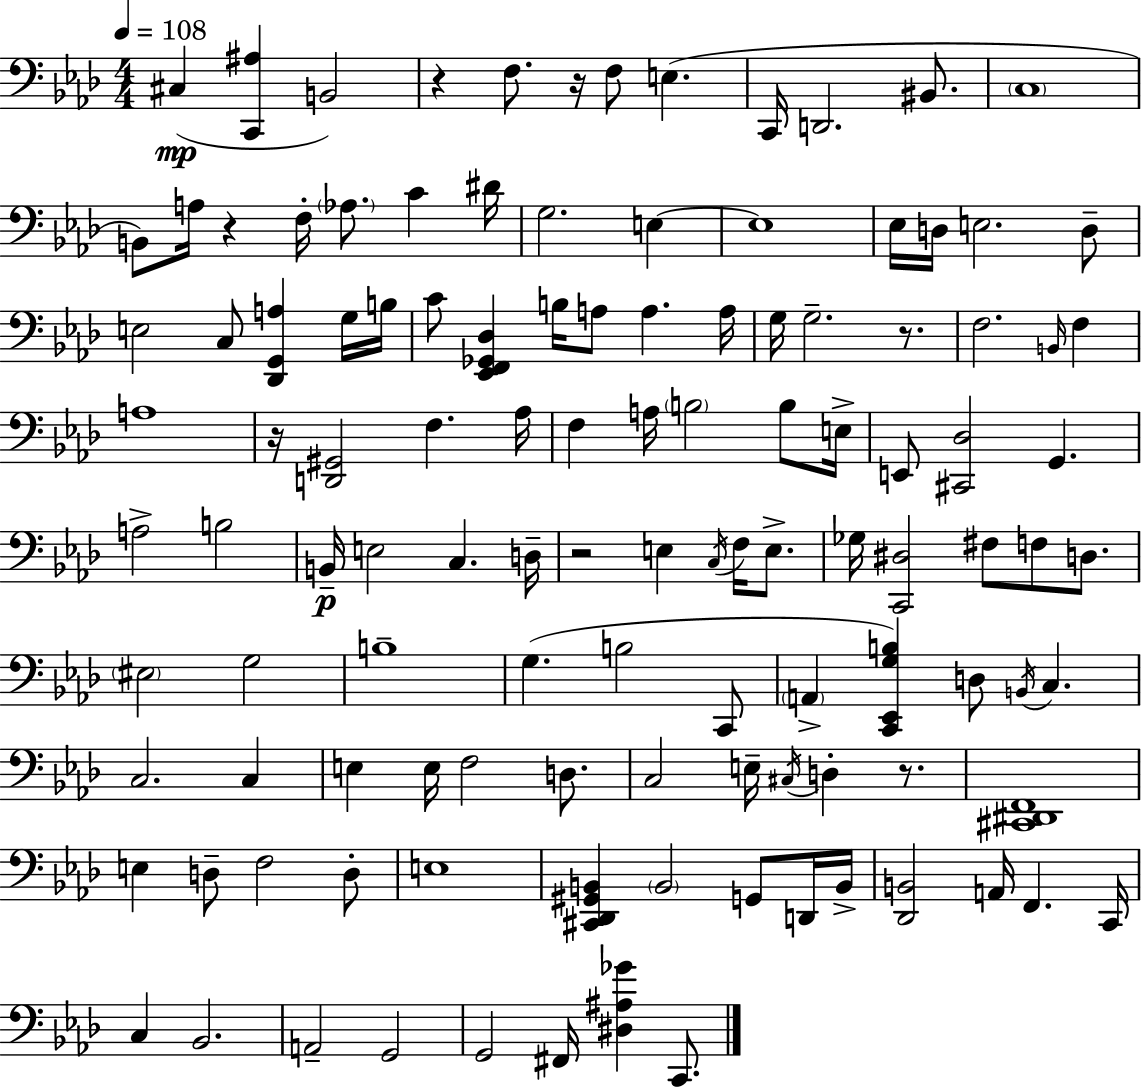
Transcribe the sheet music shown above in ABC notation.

X:1
T:
M:4/4
L:1/8
Q:1/4=108
K:Fm clef=bass
(!mp!^C,2 [=C,,^A,]2 =B,,4) | z2 F,3/2 z/2 F, (=E,3 | C,,/2 =D,,6 ^B,,3/2 | C,8 |
=B,,) =A,/2 z2 .F,/2 _A,3/2 C2 ^D/2 | G,6 =E,2- | =E,8 | E,/2 =D,/2 =E,6 !tenuto!=D, |
=E,4 C, [D,,G,,=A,]2 G,/2 =B,/2 | C [E,,F,,_G,,D,]2 =B,/2 =A, =A,3 =A,/2 | G,/2 !tenuto!G,6 z3/2 | F,6 {=B,,/2} F,2 |
=A,8 | z/2 [=D,,^G,,]4 F,3 A,/2 | F,2 =A,/2 =B,4 =B, !accent!=E,/2 | =E,, [^C,,D,]4 G,,3 |
!accent!=A,4 =B,4 | !p!!tenuto!=B,,/2 =E,4 C,3 !tenuto!=D,/2 | z4 =E,2 {/C,/2} F,/2 !accent!=E,3/2 | _G,/2 [C,,^D,]4 ^F, =F, =D,3/2 |
^E,4 G,4 | !tenuto!=B,8 | (G,3 =B,4 C,, | !accent!=A,,2 [C,,E,,G,=B,]2) =D, {/=B,,/2} C,3 |
C,6 C,2 | =E,2 =E,/2 F,4 =D,3/2 | C,4 !tenuto!=E,/2 {/^C,/2} .=D,2 z3/2 | [^C,,^D,,F,,]8 |
=E,2 !tenuto!=D, F,4 .=D, | =E,8 | [^C,,D,,^G,,=B,,]2 =B,,4 =G,, =D,,/2 !accent!=B,,/2 | [D,,=B,,]4 =A,,/2 F,,3 C,,/2 |
C,2 B,,6 | !tenuto!=A,,4 G,,4 | G,,4 ^F,,/2 [^D,^A,_G]2 C,,3/2 |]